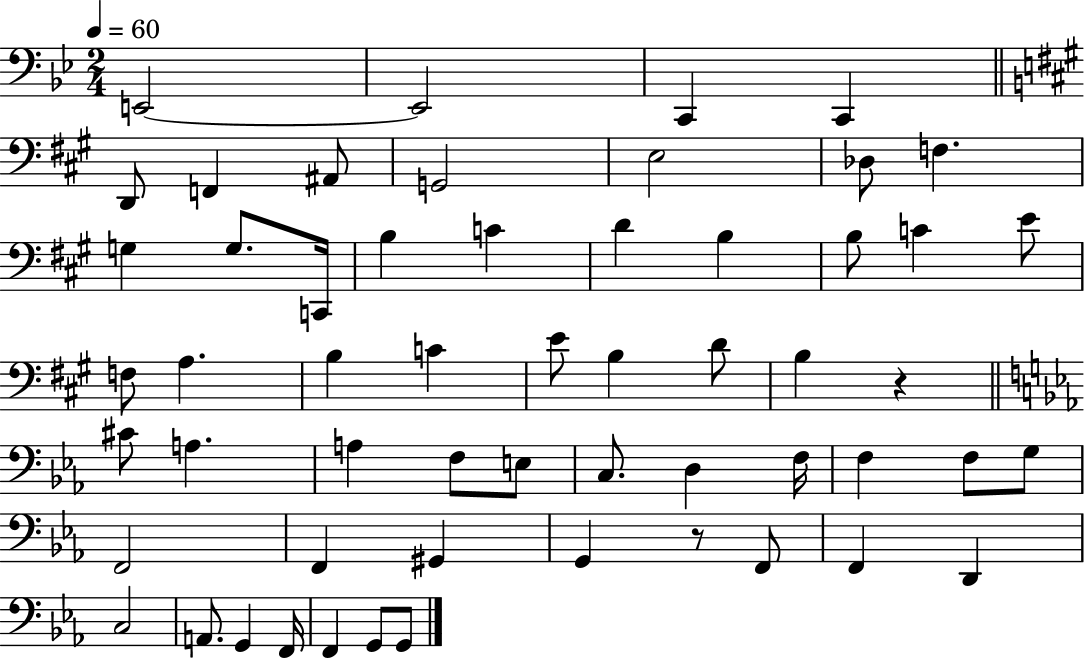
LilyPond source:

{
  \clef bass
  \numericTimeSignature
  \time 2/4
  \key bes \major
  \tempo 4 = 60
  e,2~ | e,2 | c,4 c,4 | \bar "||" \break \key a \major d,8 f,4 ais,8 | g,2 | e2 | des8 f4. | \break g4 g8. c,16 | b4 c'4 | d'4 b4 | b8 c'4 e'8 | \break f8 a4. | b4 c'4 | e'8 b4 d'8 | b4 r4 | \break \bar "||" \break \key ees \major cis'8 a4. | a4 f8 e8 | c8. d4 f16 | f4 f8 g8 | \break f,2 | f,4 gis,4 | g,4 r8 f,8 | f,4 d,4 | \break c2 | a,8. g,4 f,16 | f,4 g,8 g,8 | \bar "|."
}